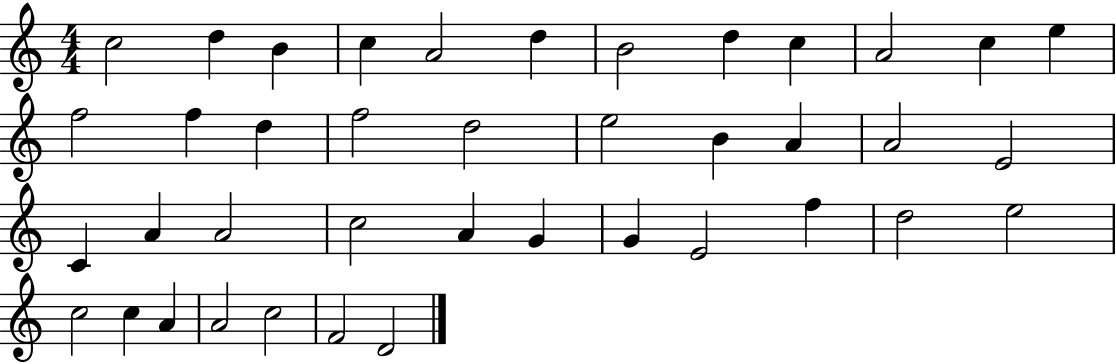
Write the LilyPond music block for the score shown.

{
  \clef treble
  \numericTimeSignature
  \time 4/4
  \key c \major
  c''2 d''4 b'4 | c''4 a'2 d''4 | b'2 d''4 c''4 | a'2 c''4 e''4 | \break f''2 f''4 d''4 | f''2 d''2 | e''2 b'4 a'4 | a'2 e'2 | \break c'4 a'4 a'2 | c''2 a'4 g'4 | g'4 e'2 f''4 | d''2 e''2 | \break c''2 c''4 a'4 | a'2 c''2 | f'2 d'2 | \bar "|."
}